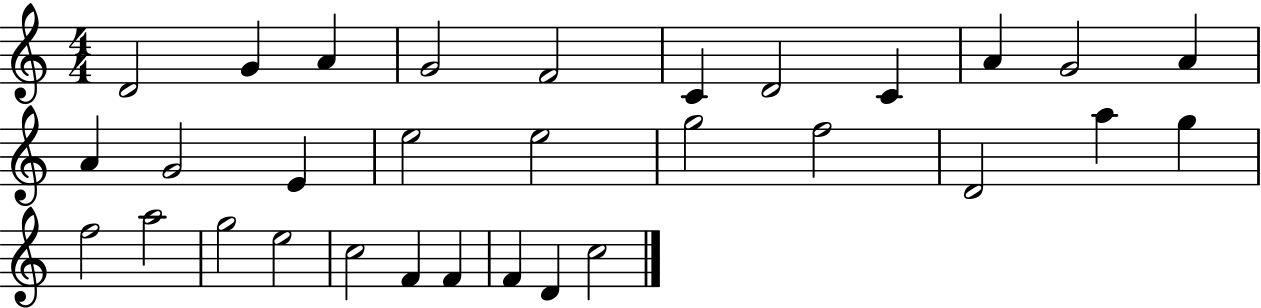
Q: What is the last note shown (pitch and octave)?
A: C5